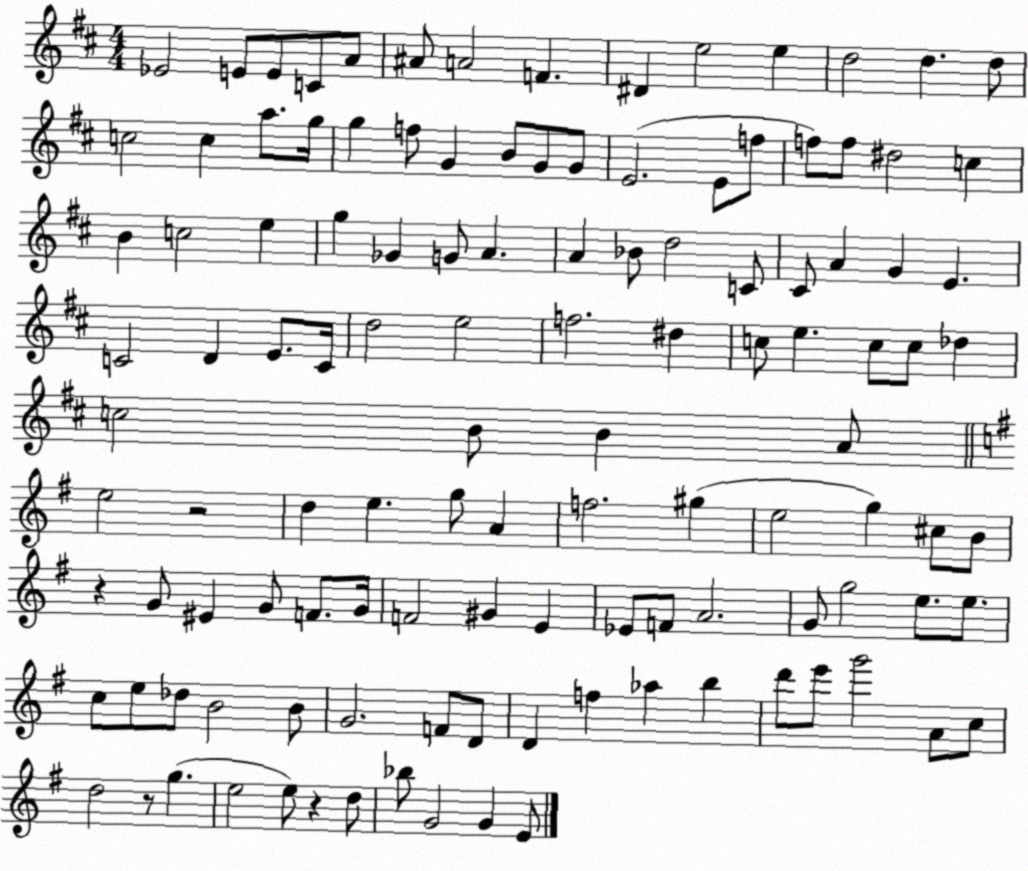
X:1
T:
M:4/4
L:1/8
K:D
_E4 =E =E =C A | ^A =A4 =F3 | ^D2 e4 e2 | d4 d3 d |
=c4 =c2 a3/2 g/2 | g2 =f G2 B G G | (E6 E =f | =f) =f ^d4 =c2 |
B2 =c4 e2 | g2 _G2 =G A3 | A2 _B d4 =C | C A2 G2 E3 |
=C4 D2 E3/2 =C/2 | d4 e4 | =f6 ^d2 | =c e3 =c =c _d2 |
=c4 B B2 A ||
K:G
e4 z4 | d2 e3 g A2 | =f6 (^g2 | e4 g2) ^c B |
z2 G ^E2 G =F3/2 G/2 | =F4 ^G2 E2 | _E =F A6 | G g4 e3/2 e3/2 |
c e _d B4 B | G6 =F D | D2 =f2 _a2 b2 | d' e' g'4 A c |
d4 z (g3 | e4 e) z2 d | _b G4 G2 E |]